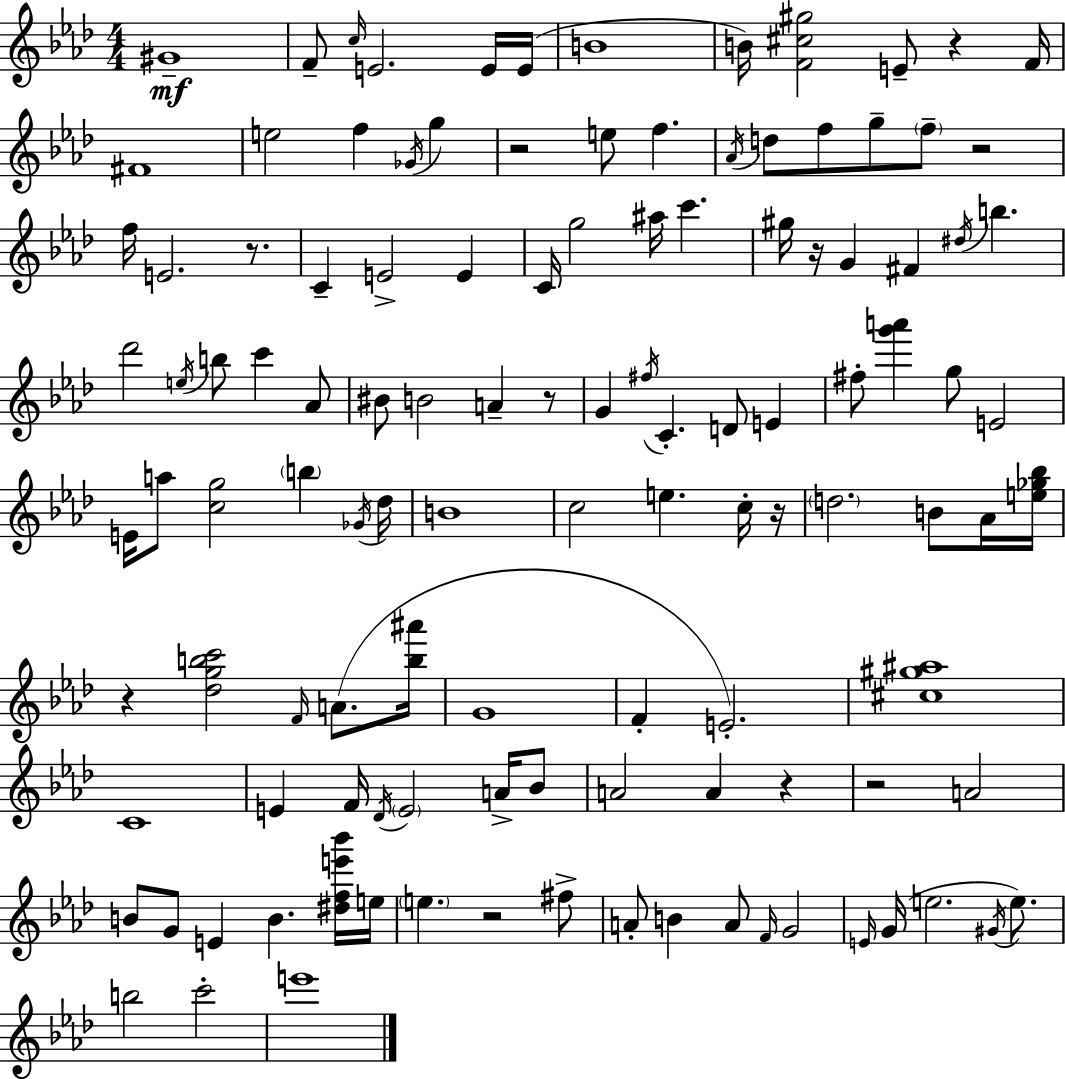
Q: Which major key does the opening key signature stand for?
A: Ab major